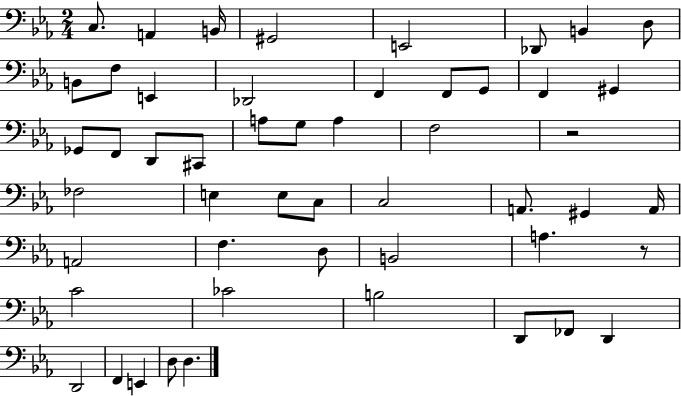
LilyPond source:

{
  \clef bass
  \numericTimeSignature
  \time 2/4
  \key ees \major
  c8. a,4 b,16 | gis,2 | e,2 | des,8 b,4 d8 | \break b,8 f8 e,4 | des,2 | f,4 f,8 g,8 | f,4 gis,4 | \break ges,8 f,8 d,8 cis,8 | a8 g8 a4 | f2 | r2 | \break fes2 | e4 e8 c8 | c2 | a,8. gis,4 a,16 | \break a,2 | f4. d8 | b,2 | a4. r8 | \break c'2 | ces'2 | b2 | d,8 fes,8 d,4 | \break d,2 | f,4 e,4 | d8 d4. | \bar "|."
}